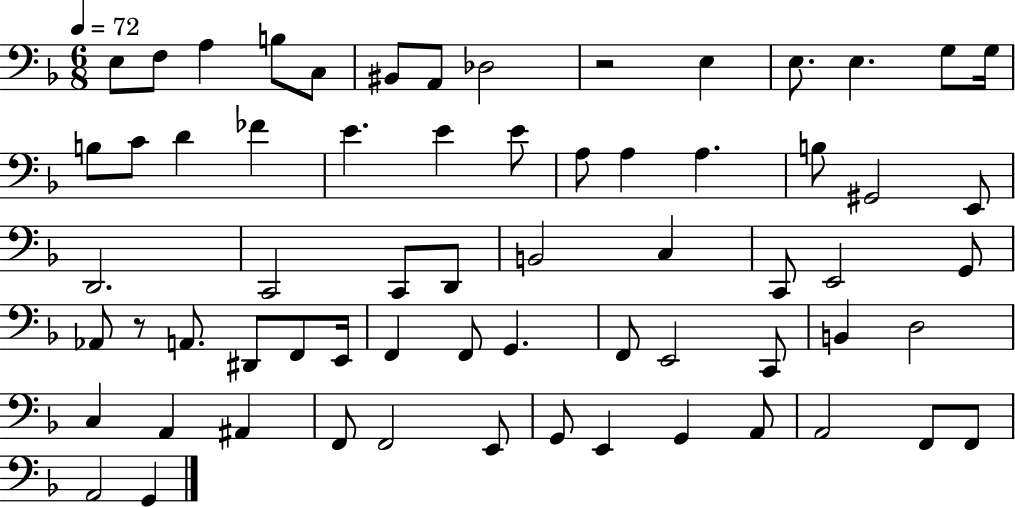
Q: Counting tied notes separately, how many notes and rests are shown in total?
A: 65